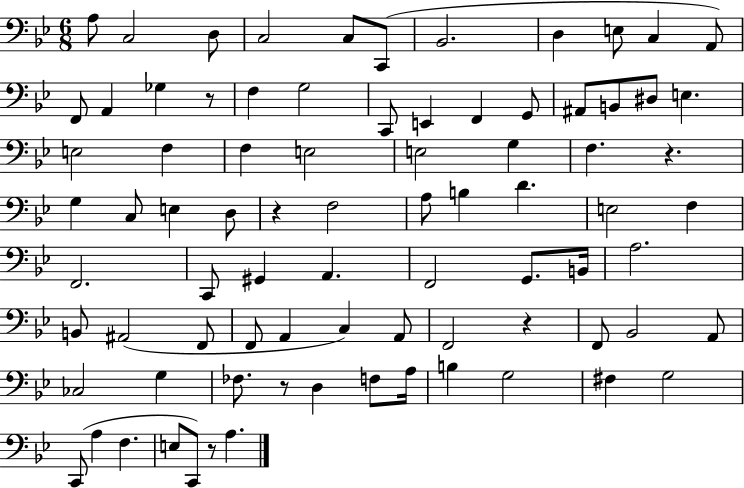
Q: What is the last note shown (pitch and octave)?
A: A3